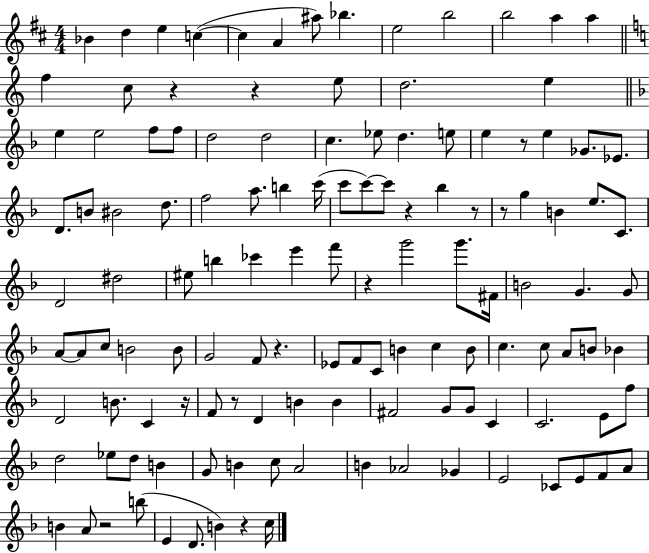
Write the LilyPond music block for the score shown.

{
  \clef treble
  \numericTimeSignature
  \time 4/4
  \key d \major
  bes'4 d''4 e''4 c''4~( | c''4 a'4 ais''8) bes''4. | e''2 b''2 | b''2 a''4 a''4 | \break \bar "||" \break \key a \minor f''4 c''8 r4 r4 e''8 | d''2. e''4 | \bar "||" \break \key f \major e''4 e''2 f''8 f''8 | d''2 d''2 | c''4. ees''8 d''4. e''8 | e''4 r8 e''4 ges'8. ees'8. | \break d'8. b'8 bis'2 d''8. | f''2 a''8. b''4 c'''16( | c'''8 c'''8~) c'''8 r4 bes''4 r8 | r8 g''4 b'4 e''8. c'8. | \break d'2 dis''2 | eis''8 b''4 ces'''4 e'''4 f'''8 | r4 g'''2 g'''8. fis'16 | b'2 g'4. g'8 | \break a'8~ a'8 c''8 b'2 b'8 | g'2 f'8 r4. | ees'8 f'8 c'8 b'4 c''4 b'8 | c''4. c''8 a'8 b'8 bes'4 | \break d'2 b'8. c'4 r16 | f'8 r8 d'4 b'4 b'4 | fis'2 g'8 g'8 c'4 | c'2. e'8 f''8 | \break d''2 ees''8 d''8 b'4 | g'8 b'4 c''8 a'2 | b'4 aes'2 ges'4 | e'2 ces'8 e'8 f'8 a'8 | \break b'4 a'8 r2 b''8( | e'4 d'8. b'4) r4 c''16 | \bar "|."
}